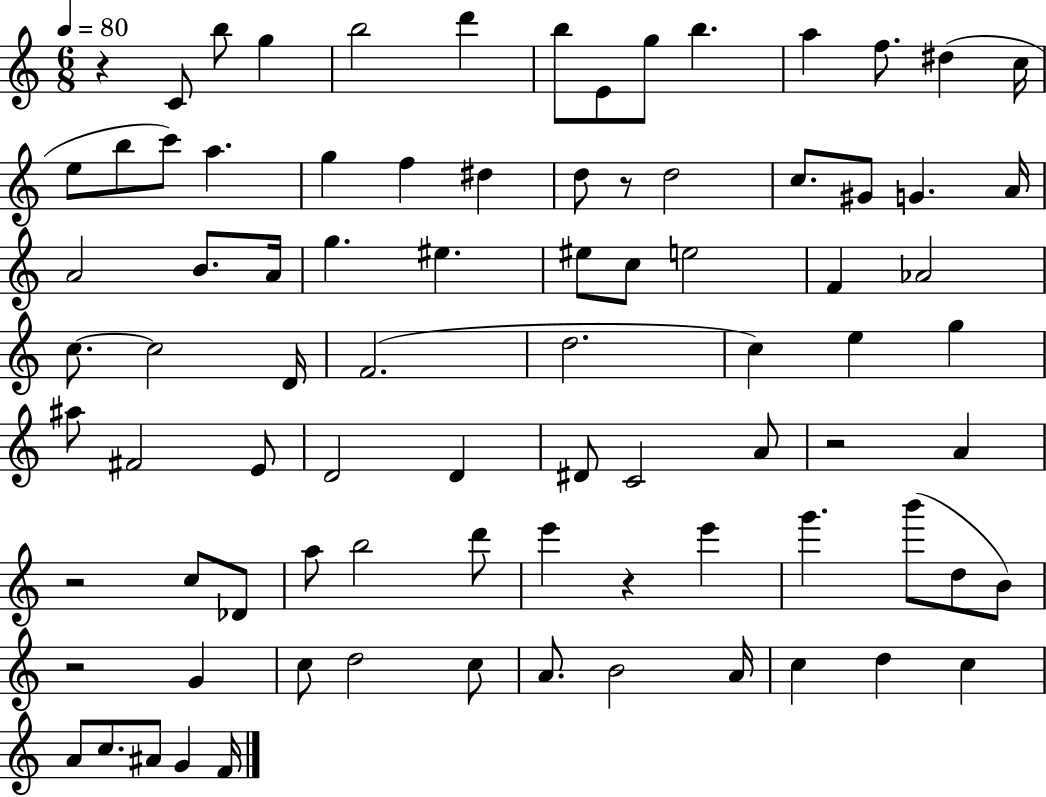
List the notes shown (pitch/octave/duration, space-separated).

R/q C4/e B5/e G5/q B5/h D6/q B5/e E4/e G5/e B5/q. A5/q F5/e. D#5/q C5/s E5/e B5/e C6/e A5/q. G5/q F5/q D#5/q D5/e R/e D5/h C5/e. G#4/e G4/q. A4/s A4/h B4/e. A4/s G5/q. E#5/q. E#5/e C5/e E5/h F4/q Ab4/h C5/e. C5/h D4/s F4/h. D5/h. C5/q E5/q G5/q A#5/e F#4/h E4/e D4/h D4/q D#4/e C4/h A4/e R/h A4/q R/h C5/e Db4/e A5/e B5/h D6/e E6/q R/q E6/q G6/q. B6/e D5/e B4/e R/h G4/q C5/e D5/h C5/e A4/e. B4/h A4/s C5/q D5/q C5/q A4/e C5/e. A#4/e G4/q F4/s